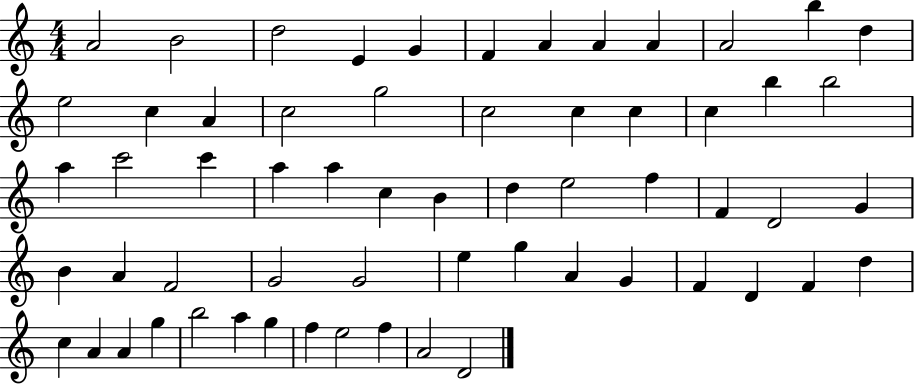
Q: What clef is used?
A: treble